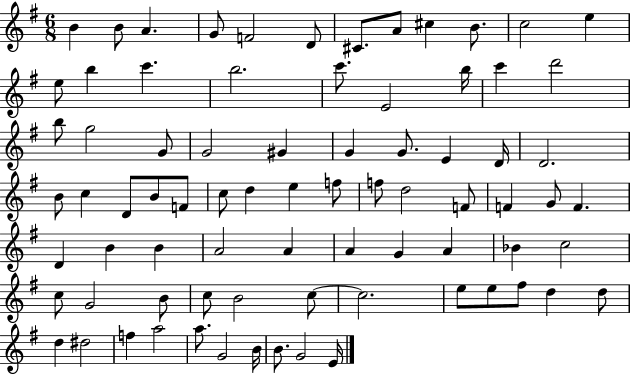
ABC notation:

X:1
T:
M:6/8
L:1/8
K:G
B2 B A3 | G =F4 D | ^C3/2 A ^c2 B3/2 | c4 e2 |
e b2 c'3 | b6 | c'3/2 E4 b/2 | c'2 d'4 |
b g4 G | G4 ^G2 | G2 G3/2 E2 D/2 | D6 |
B c2 D B =F | c d2 e2 =f | =f d4 =F | =F2 G =F3 |
D2 B2 B2 | A4 A2 | A2 G2 A2 | _B2 c4 |
c G4 B | c B4 c- | c6 | e e f d2 d |
d2 ^d4 | =f2 a4 | a3/2 G4 B/2 | B3/2 G4 E/2 |]